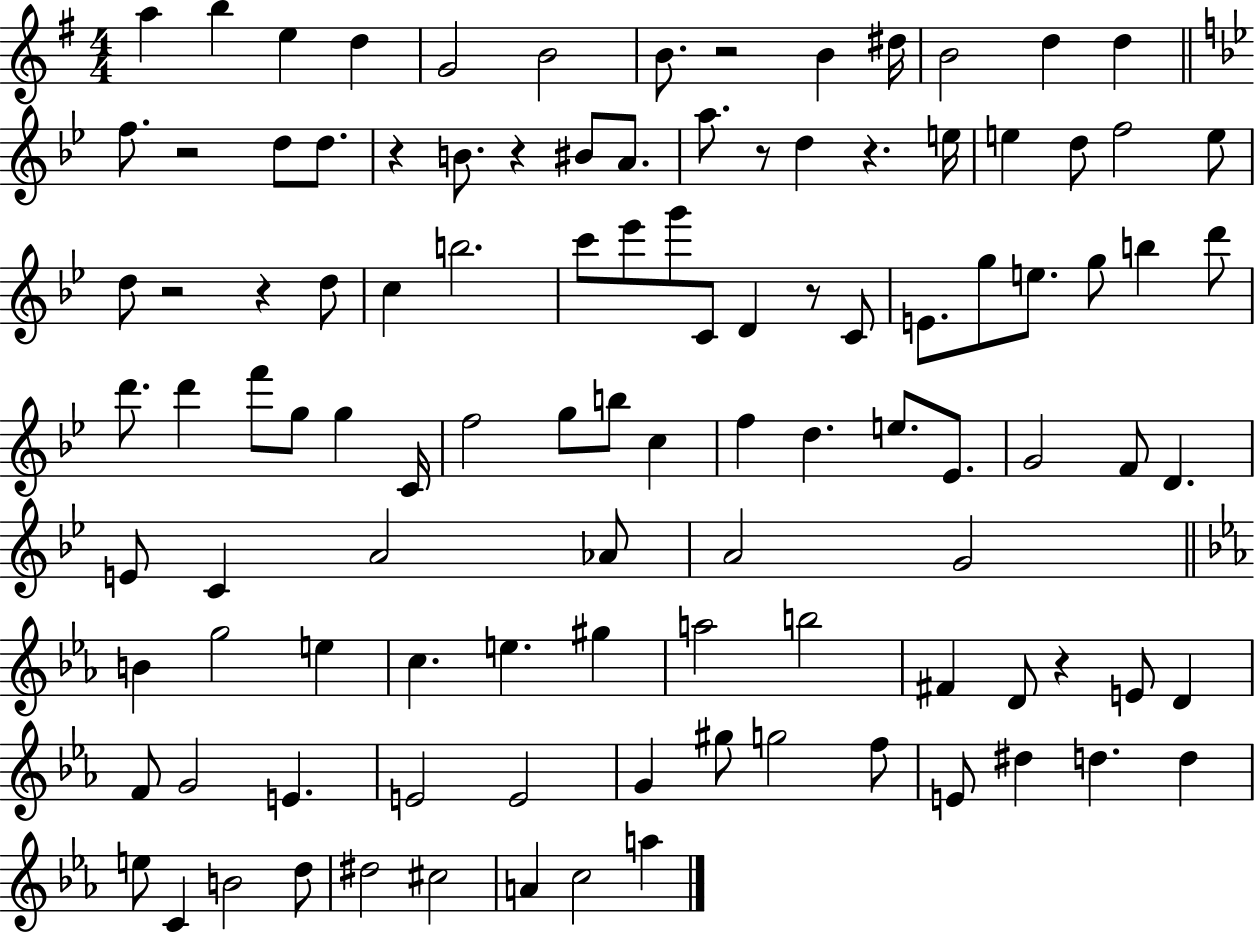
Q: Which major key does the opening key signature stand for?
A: G major